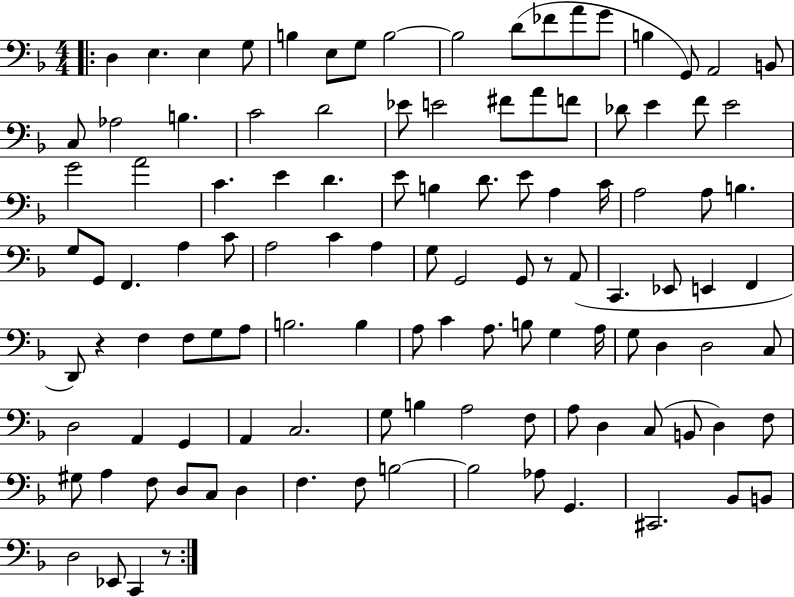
{
  \clef bass
  \numericTimeSignature
  \time 4/4
  \key f \major
  \repeat volta 2 { \bar ".|:" d4 e4. e4 g8 | b4 e8 g8 b2~ | b2 d'8( fes'8 a'8 g'8 | b4 g,8) a,2 b,8 | \break c8 aes2 b4. | c'2 d'2 | ees'8 e'2 fis'8 a'8 f'8 | des'8 e'4 f'8 e'2 | \break g'2 a'2 | c'4. e'4 d'4. | e'8 b4 d'8. e'8 a4 c'16 | a2 a8 b4. | \break g8 g,8 f,4. a4 c'8 | a2 c'4 a4 | g8 g,2 g,8 r8 a,8( | c,4. ees,8 e,4 f,4 | \break d,8) r4 f4 f8 g8 a8 | b2. b4 | a8 c'4 a8. b8 g4 a16 | g8 d4 d2 c8 | \break d2 a,4 g,4 | a,4 c2. | g8 b4 a2 f8 | a8 d4 c8( b,8 d4) f8 | \break gis8 a4 f8 d8 c8 d4 | f4. f8 b2~ | b2 aes8 g,4. | cis,2. bes,8 b,8 | \break d2 ees,8 c,4 r8 | }
}